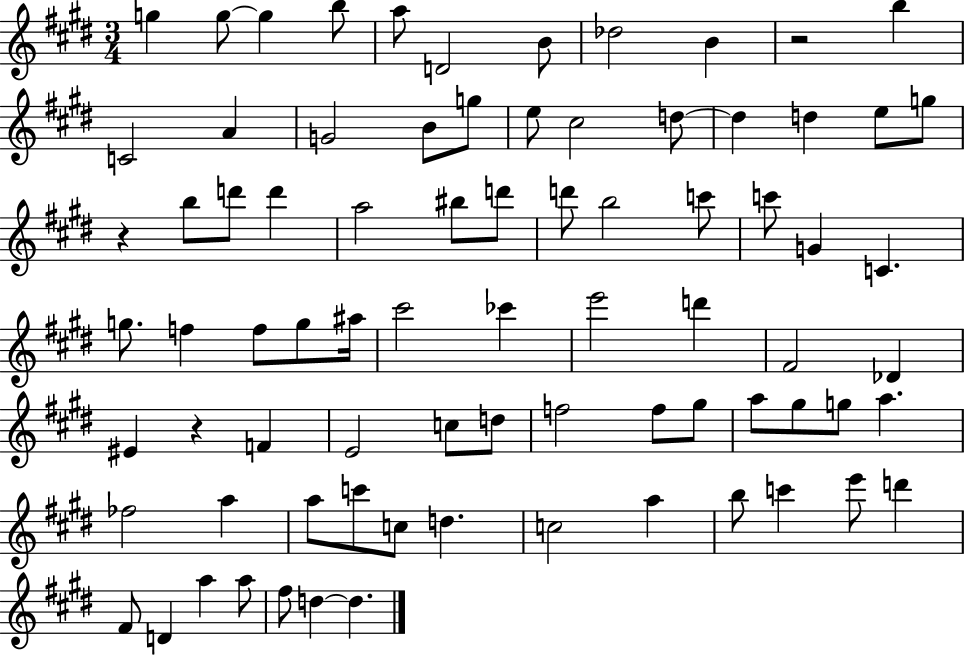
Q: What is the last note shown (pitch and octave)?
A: D5